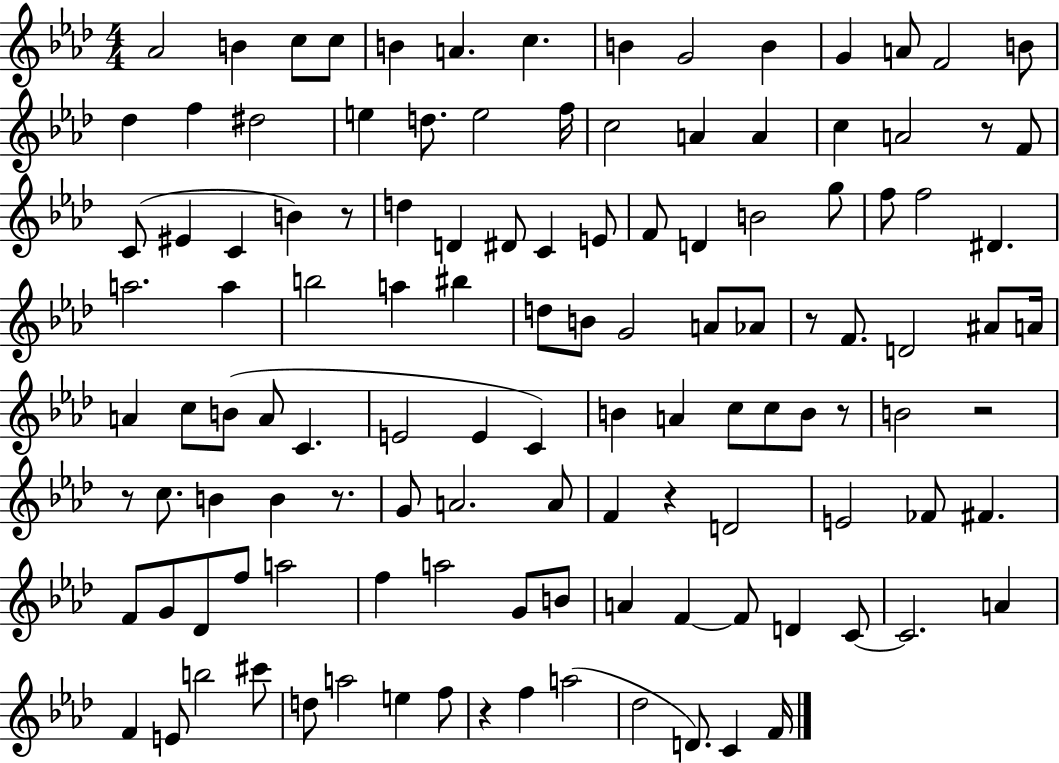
Ab4/h B4/q C5/e C5/e B4/q A4/q. C5/q. B4/q G4/h B4/q G4/q A4/e F4/h B4/e Db5/q F5/q D#5/h E5/q D5/e. E5/h F5/s C5/h A4/q A4/q C5/q A4/h R/e F4/e C4/e E#4/q C4/q B4/q R/e D5/q D4/q D#4/e C4/q E4/e F4/e D4/q B4/h G5/e F5/e F5/h D#4/q. A5/h. A5/q B5/h A5/q B#5/q D5/e B4/e G4/h A4/e Ab4/e R/e F4/e. D4/h A#4/e A4/s A4/q C5/e B4/e A4/e C4/q. E4/h E4/q C4/q B4/q A4/q C5/e C5/e B4/e R/e B4/h R/h R/e C5/e. B4/q B4/q R/e. G4/e A4/h. A4/e F4/q R/q D4/h E4/h Fb4/e F#4/q. F4/e G4/e Db4/e F5/e A5/h F5/q A5/h G4/e B4/e A4/q F4/q F4/e D4/q C4/e C4/h. A4/q F4/q E4/e B5/h C#6/e D5/e A5/h E5/q F5/e R/q F5/q A5/h Db5/h D4/e. C4/q F4/s